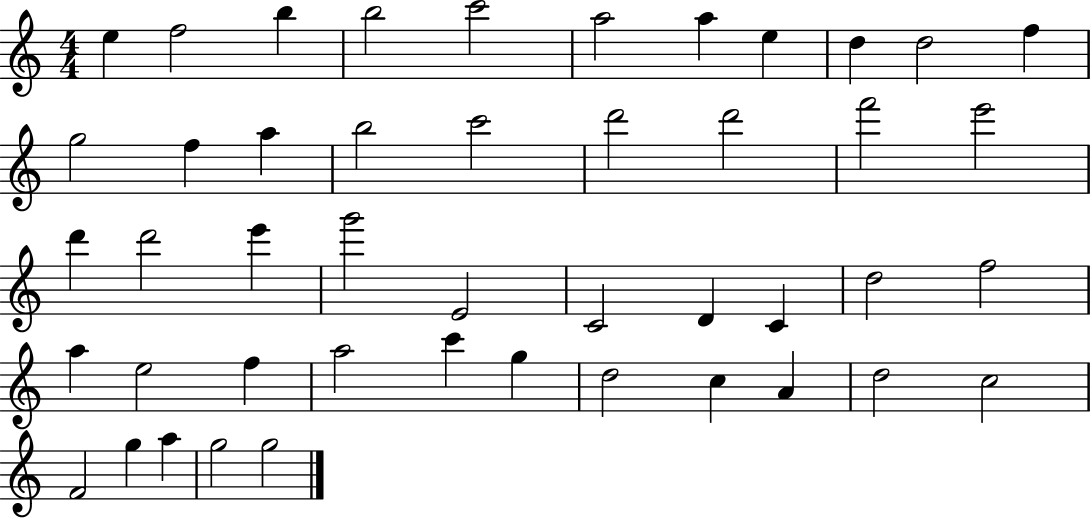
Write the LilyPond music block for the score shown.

{
  \clef treble
  \numericTimeSignature
  \time 4/4
  \key c \major
  e''4 f''2 b''4 | b''2 c'''2 | a''2 a''4 e''4 | d''4 d''2 f''4 | \break g''2 f''4 a''4 | b''2 c'''2 | d'''2 d'''2 | f'''2 e'''2 | \break d'''4 d'''2 e'''4 | g'''2 e'2 | c'2 d'4 c'4 | d''2 f''2 | \break a''4 e''2 f''4 | a''2 c'''4 g''4 | d''2 c''4 a'4 | d''2 c''2 | \break f'2 g''4 a''4 | g''2 g''2 | \bar "|."
}